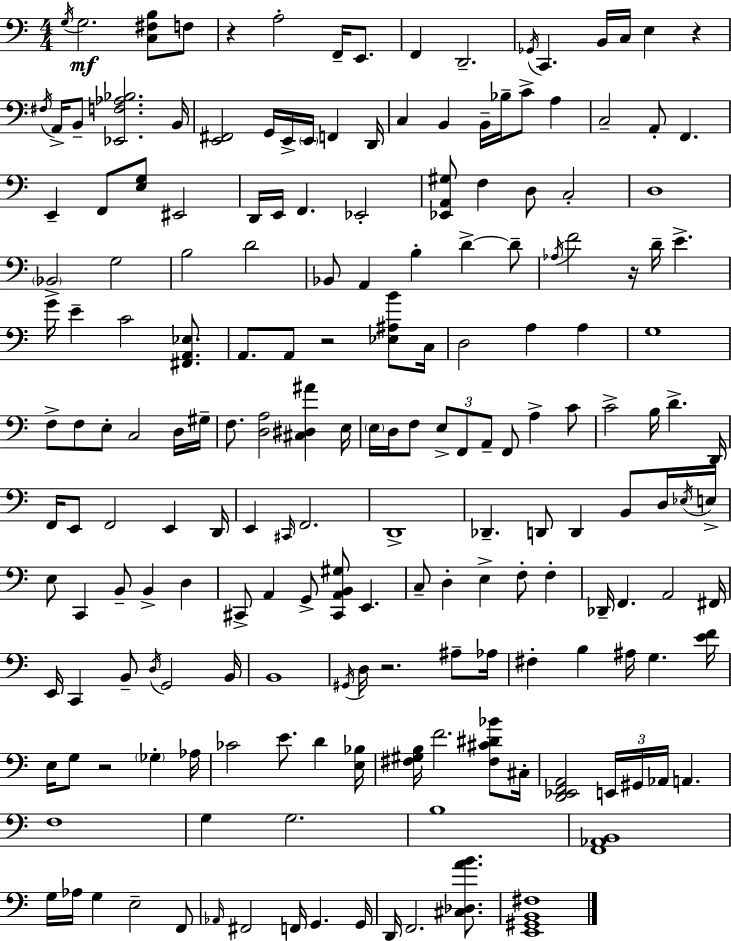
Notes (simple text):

{G3/s} G3/h. [C3,F#3,B3]/e F3/e R/q A3/h F2/s E2/e. F2/q D2/h. {Gb2/s} C2/q. B2/s C3/s E3/q R/q {F#3/s} A2/s B2/e [Eb2,F3,Ab3,Bb3]/h. B2/s [E2,F#2]/h G2/s E2/s E2/s F2/q D2/s C3/q B2/q B2/s Bb3/s C4/e A3/q C3/h A2/e F2/q. E2/q F2/e [E3,G3]/e E#2/h D2/s E2/s F2/q. Eb2/h [Eb2,A2,G#3]/e F3/q D3/e C3/h D3/w Bb2/h G3/h B3/h D4/h Bb2/e A2/q B3/q D4/q D4/e {Ab3/s} F4/h R/s D4/s E4/q. G4/s E4/q C4/h [F#2,A2,Eb3]/e. A2/e. A2/e R/h [Eb3,A#3,B4]/e C3/s D3/h A3/q A3/q G3/w F3/e F3/e E3/e C3/h D3/s G#3/s F3/e. [D3,A3]/h [C#3,D#3,A#4]/q E3/s E3/s D3/s F3/e 3(E3/e F2/e A2/e) F2/e A3/q C4/e C4/h B3/s D4/q. D2/s F2/s E2/e F2/h E2/q D2/s E2/q {C#2/s} F2/h. D2/w Db2/q. D2/e D2/q B2/e D3/s {Eb3/s} E3/s E3/e C2/q B2/e B2/q D3/q C#2/e A2/q G2/e [C#2,A2,B2,G#3]/e E2/q. C3/e D3/q E3/q F3/e F3/q Db2/s F2/q. A2/h F#2/s E2/s C2/q B2/e {D3/s} G2/h B2/s B2/w {G#2/s} D3/s R/h. A#3/e Ab3/s F#3/q B3/q A#3/s G3/q. [E4,F4]/s E3/s G3/e R/h Gb3/q Ab3/s Cb4/h E4/e. D4/q [E3,Bb3]/s [F#3,G#3,B3]/s F4/h. [F#3,C#4,D#4,Bb4]/e C#3/s [D2,Eb2,F2,A2]/h 3(E2/s G#2/s Ab2/s) A2/q. F3/w G3/q G3/h. B3/w [F2,Ab2,B2]/w G3/s Ab3/s G3/q E3/h F2/e {Ab2/s} F#2/h F2/s G2/q. G2/s D2/s F2/h. [C#3,Db3,A4,B4]/e. [E2,G#2,B2,F#3]/w